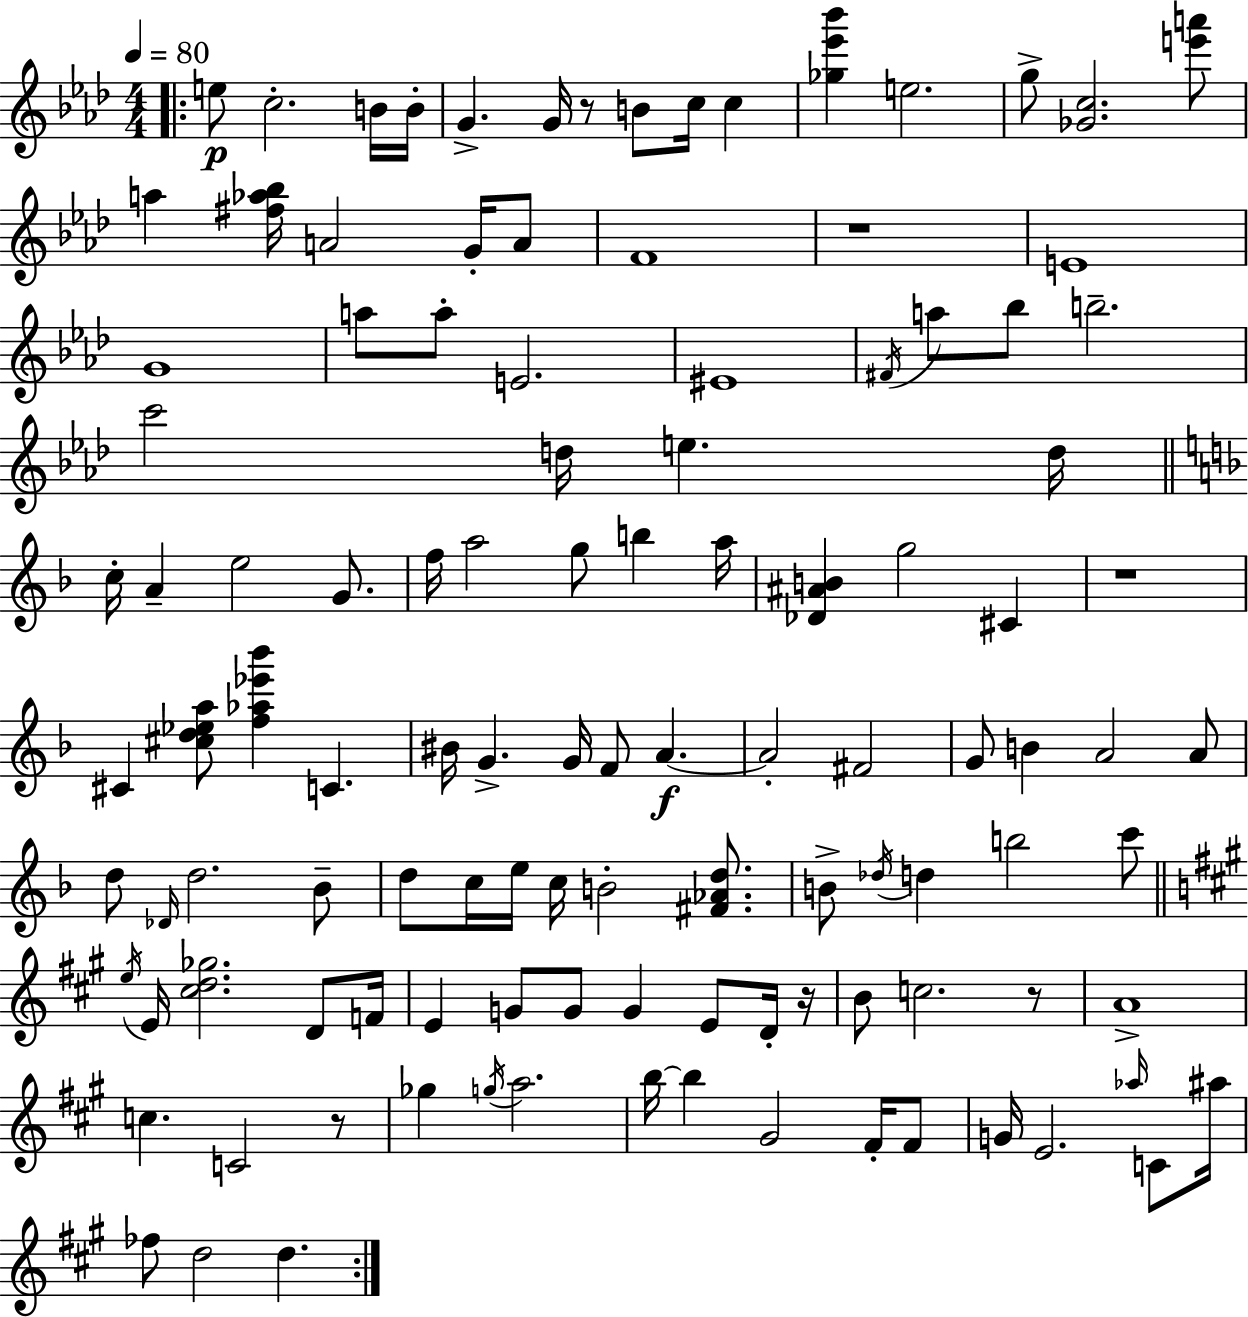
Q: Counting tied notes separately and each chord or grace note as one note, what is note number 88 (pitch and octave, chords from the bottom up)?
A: B4